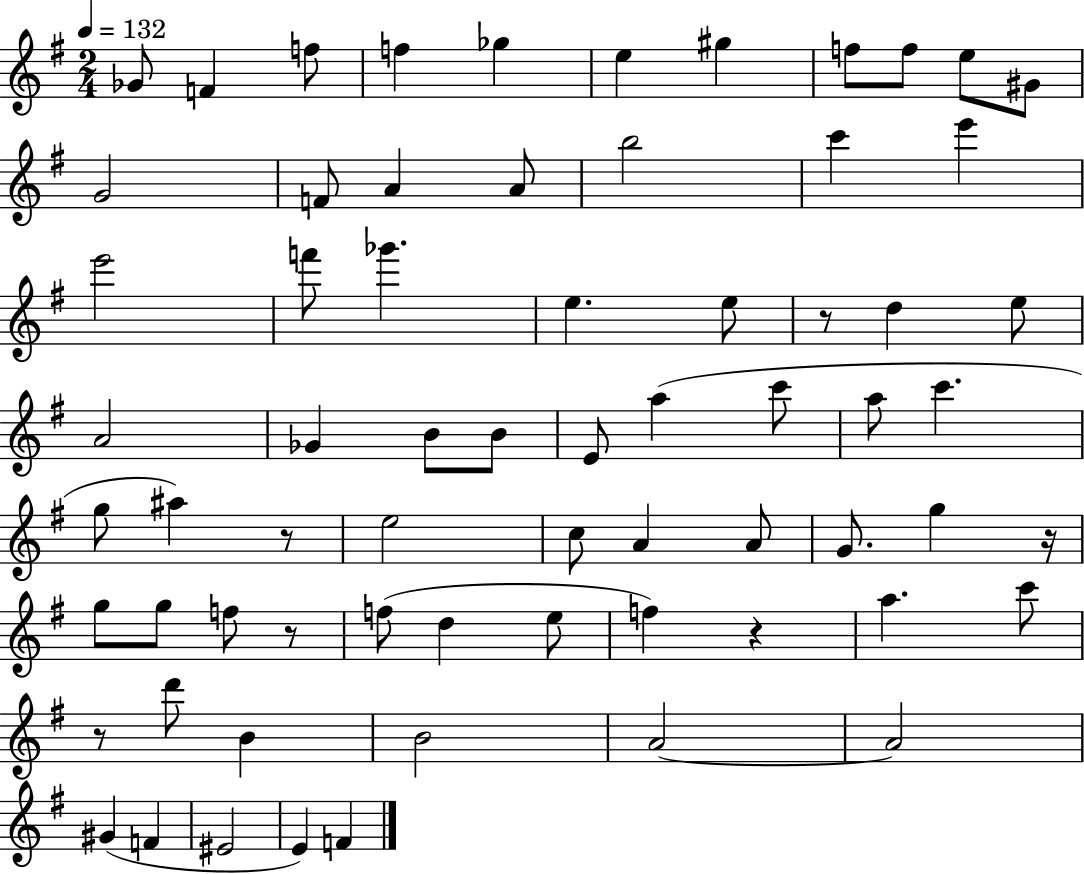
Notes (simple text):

Gb4/e F4/q F5/e F5/q Gb5/q E5/q G#5/q F5/e F5/e E5/e G#4/e G4/h F4/e A4/q A4/e B5/h C6/q E6/q E6/h F6/e Gb6/q. E5/q. E5/e R/e D5/q E5/e A4/h Gb4/q B4/e B4/e E4/e A5/q C6/e A5/e C6/q. G5/e A#5/q R/e E5/h C5/e A4/q A4/e G4/e. G5/q R/s G5/e G5/e F5/e R/e F5/e D5/q E5/e F5/q R/q A5/q. C6/e R/e D6/e B4/q B4/h A4/h A4/h G#4/q F4/q E#4/h E4/q F4/q